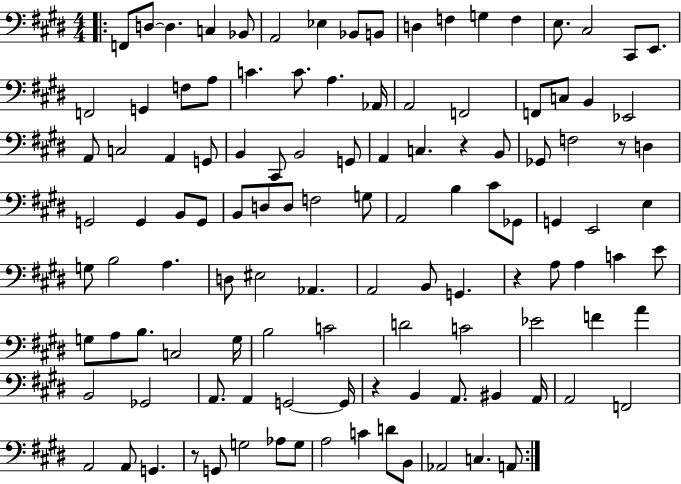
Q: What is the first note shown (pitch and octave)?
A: F2